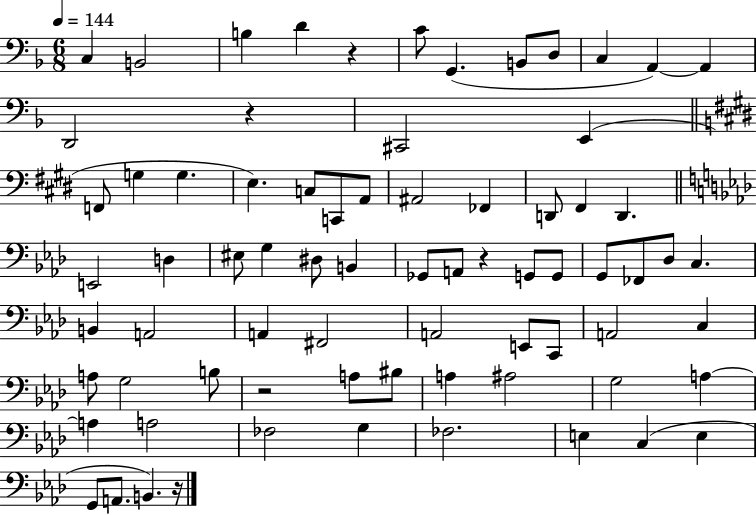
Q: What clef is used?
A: bass